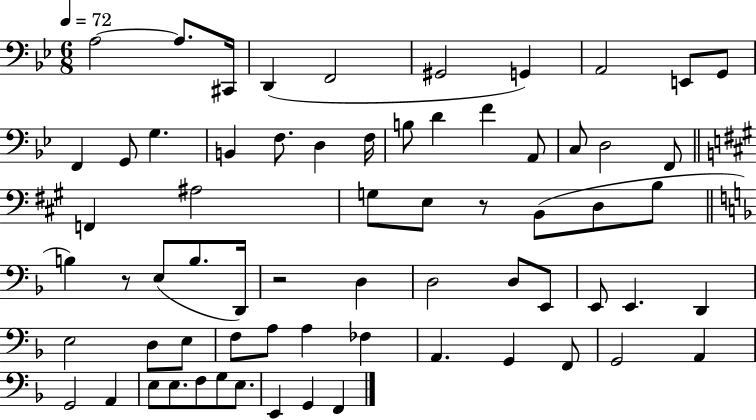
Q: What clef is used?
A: bass